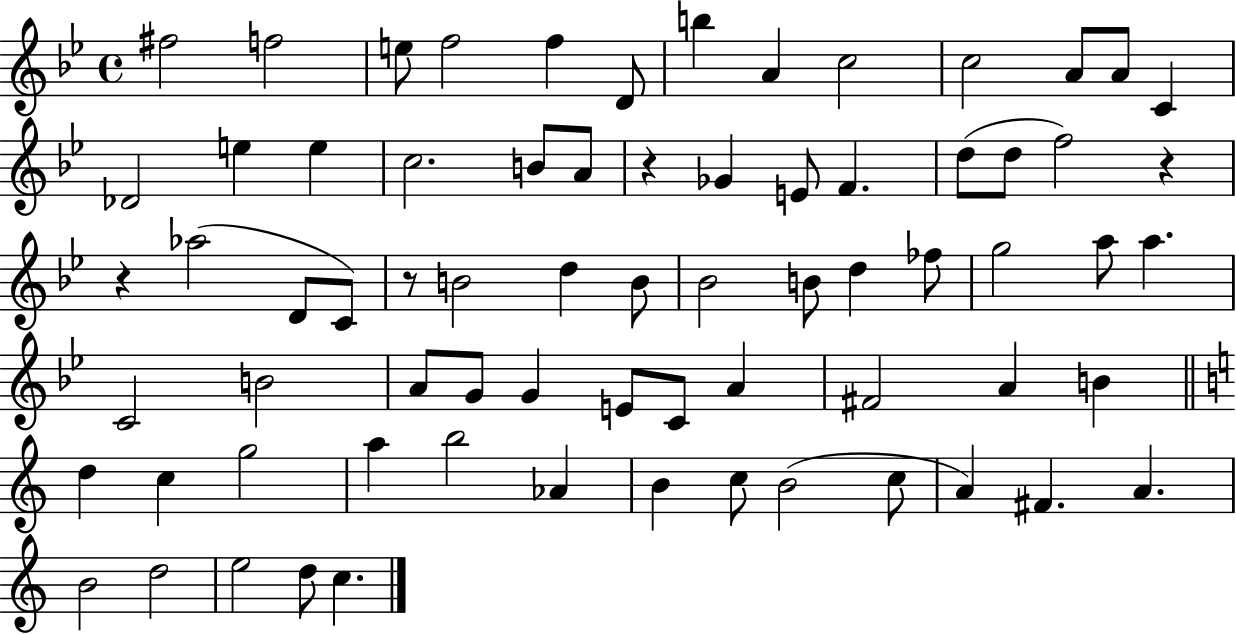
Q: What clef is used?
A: treble